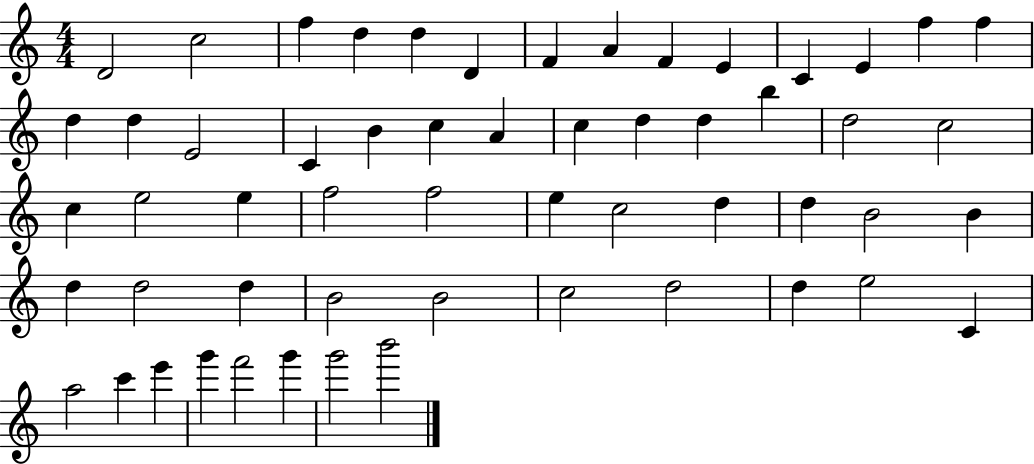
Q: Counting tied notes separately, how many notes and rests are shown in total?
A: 56